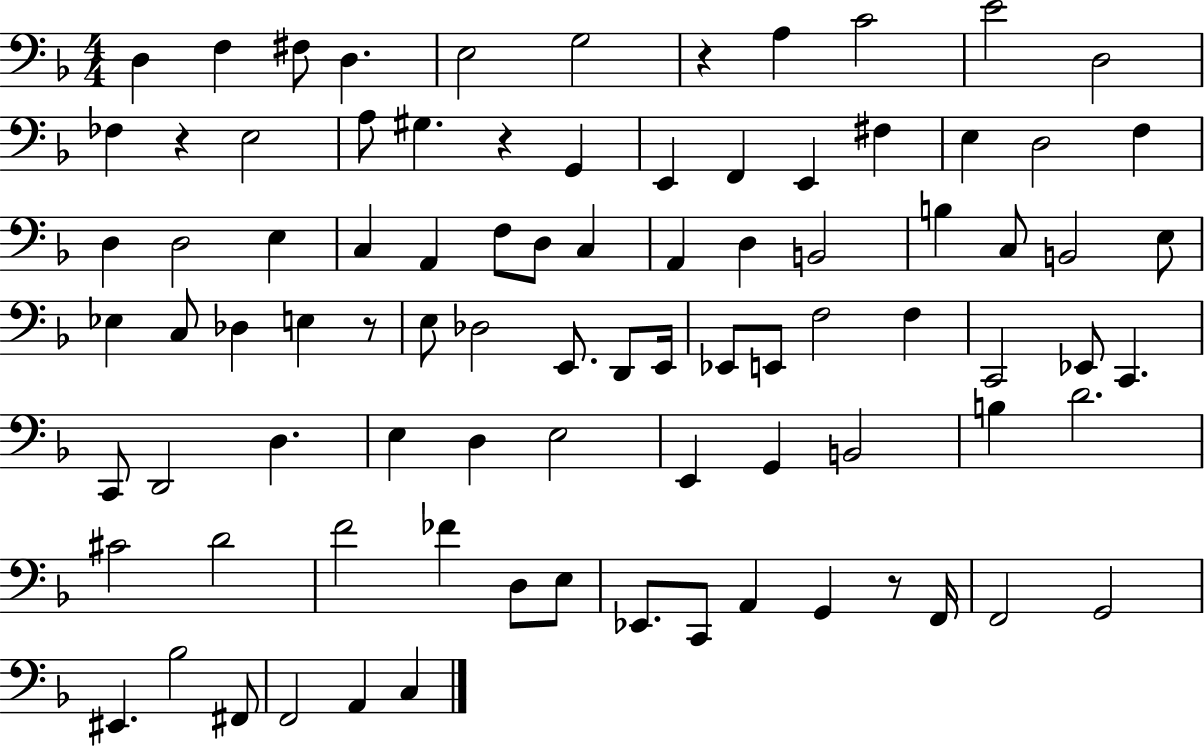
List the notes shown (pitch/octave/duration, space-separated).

D3/q F3/q F#3/e D3/q. E3/h G3/h R/q A3/q C4/h E4/h D3/h Fb3/q R/q E3/h A3/e G#3/q. R/q G2/q E2/q F2/q E2/q F#3/q E3/q D3/h F3/q D3/q D3/h E3/q C3/q A2/q F3/e D3/e C3/q A2/q D3/q B2/h B3/q C3/e B2/h E3/e Eb3/q C3/e Db3/q E3/q R/e E3/e Db3/h E2/e. D2/e E2/s Eb2/e E2/e F3/h F3/q C2/h Eb2/e C2/q. C2/e D2/h D3/q. E3/q D3/q E3/h E2/q G2/q B2/h B3/q D4/h. C#4/h D4/h F4/h Fb4/q D3/e E3/e Eb2/e. C2/e A2/q G2/q R/e F2/s F2/h G2/h E#2/q. Bb3/h F#2/e F2/h A2/q C3/q